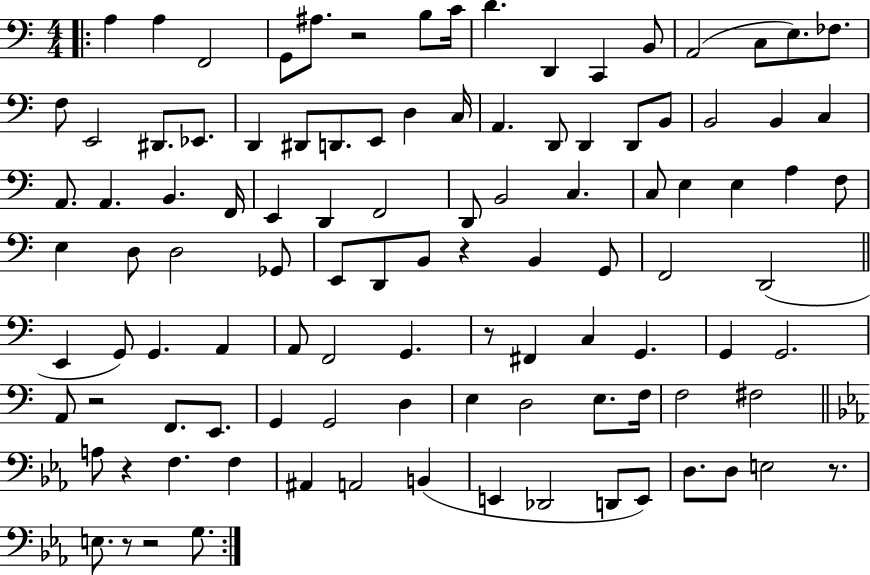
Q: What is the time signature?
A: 4/4